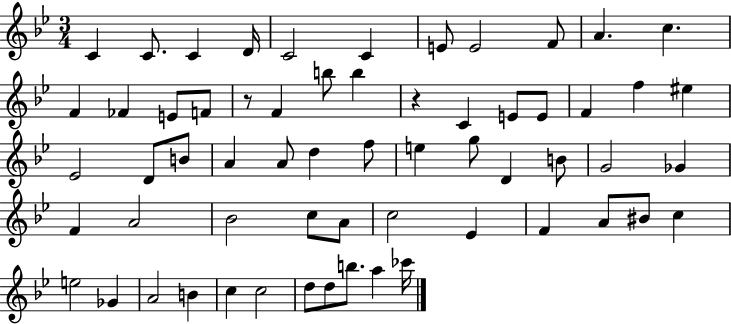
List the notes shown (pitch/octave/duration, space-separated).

C4/q C4/e. C4/q D4/s C4/h C4/q E4/e E4/h F4/e A4/q. C5/q. F4/q Fb4/q E4/e F4/e R/e F4/q B5/e B5/q R/q C4/q E4/e E4/e F4/q F5/q E#5/q Eb4/h D4/e B4/e A4/q A4/e D5/q F5/e E5/q G5/e D4/q B4/e G4/h Gb4/q F4/q A4/h Bb4/h C5/e A4/e C5/h Eb4/q F4/q A4/e B#4/e C5/q E5/h Gb4/q A4/h B4/q C5/q C5/h D5/e D5/e B5/e. A5/q Cb6/s